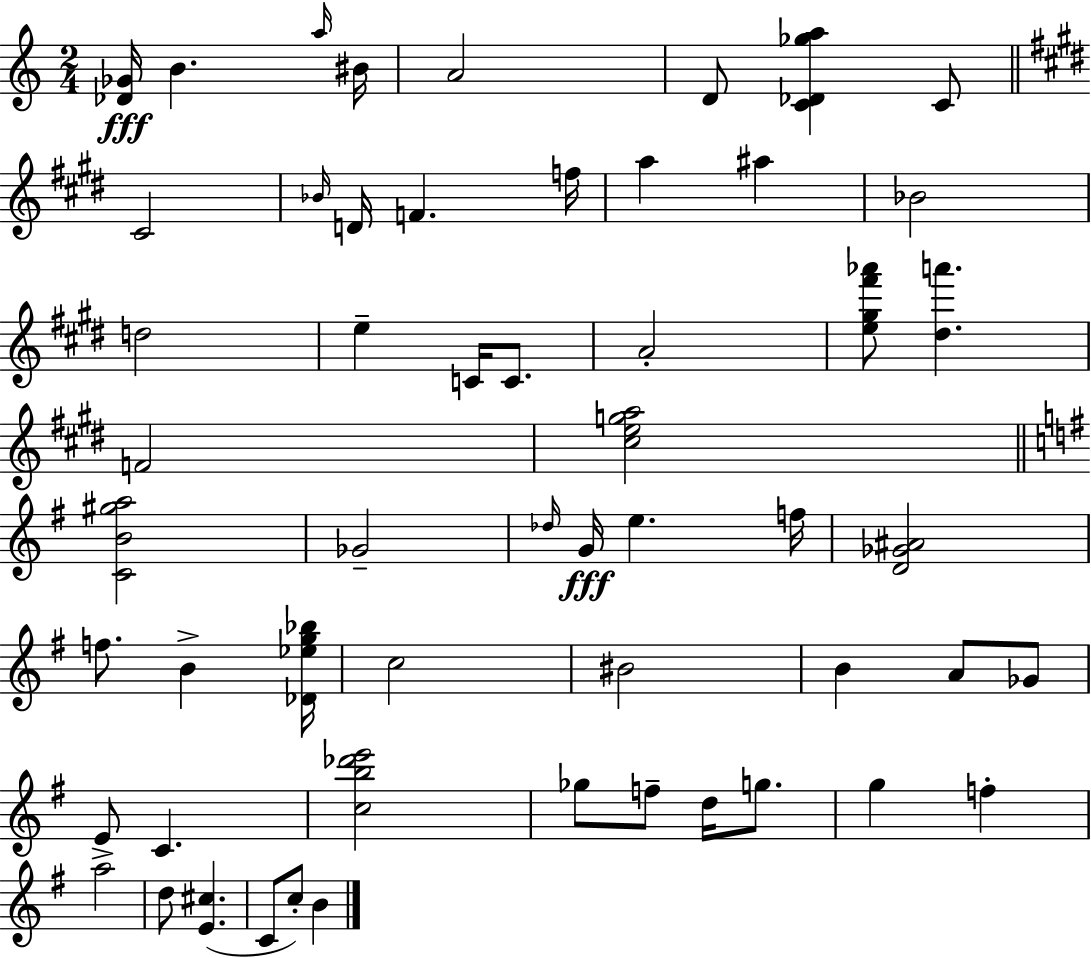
{
  \clef treble
  \numericTimeSignature
  \time 2/4
  \key a \minor
  <des' ges'>16\fff b'4. \grace { a''16 } bis'16 | a'2 | d'8 <c' des' ges'' a''>4 c'8 | \bar "||" \break \key e \major cis'2 | \grace { bes'16 } d'16 f'4. f''16 | a''4 ais''4 | bes'2 | \break d''2 | e''4-- c'16 c'8. | a'2-. | <e'' gis'' fis''' aes'''>8 <dis'' a'''>4. | \break f'2 | <cis'' e'' g'' a''>2 | \bar "||" \break \key e \minor <c' b' gis'' a''>2 | ges'2-- | \grace { des''16 }\fff g'16 e''4. f''16 | <d' ges' ais'>2 | \break f''8. b'4-> <des' ees'' g'' bes''>16 | c''2 | bis'2 | b'4 a'8 ges'8 | \break e'8-> c'4. | <c'' b'' des''' e'''>2 | ges''8 f''8-- d''16 g''8. | g''4 f''4-. | \break a''2 | d''8 <e' cis''>4.( | c'8 c''8-.) b'4 | \bar "|."
}